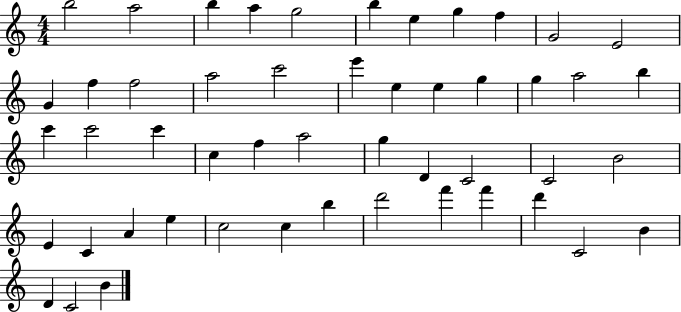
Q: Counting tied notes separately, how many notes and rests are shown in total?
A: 50